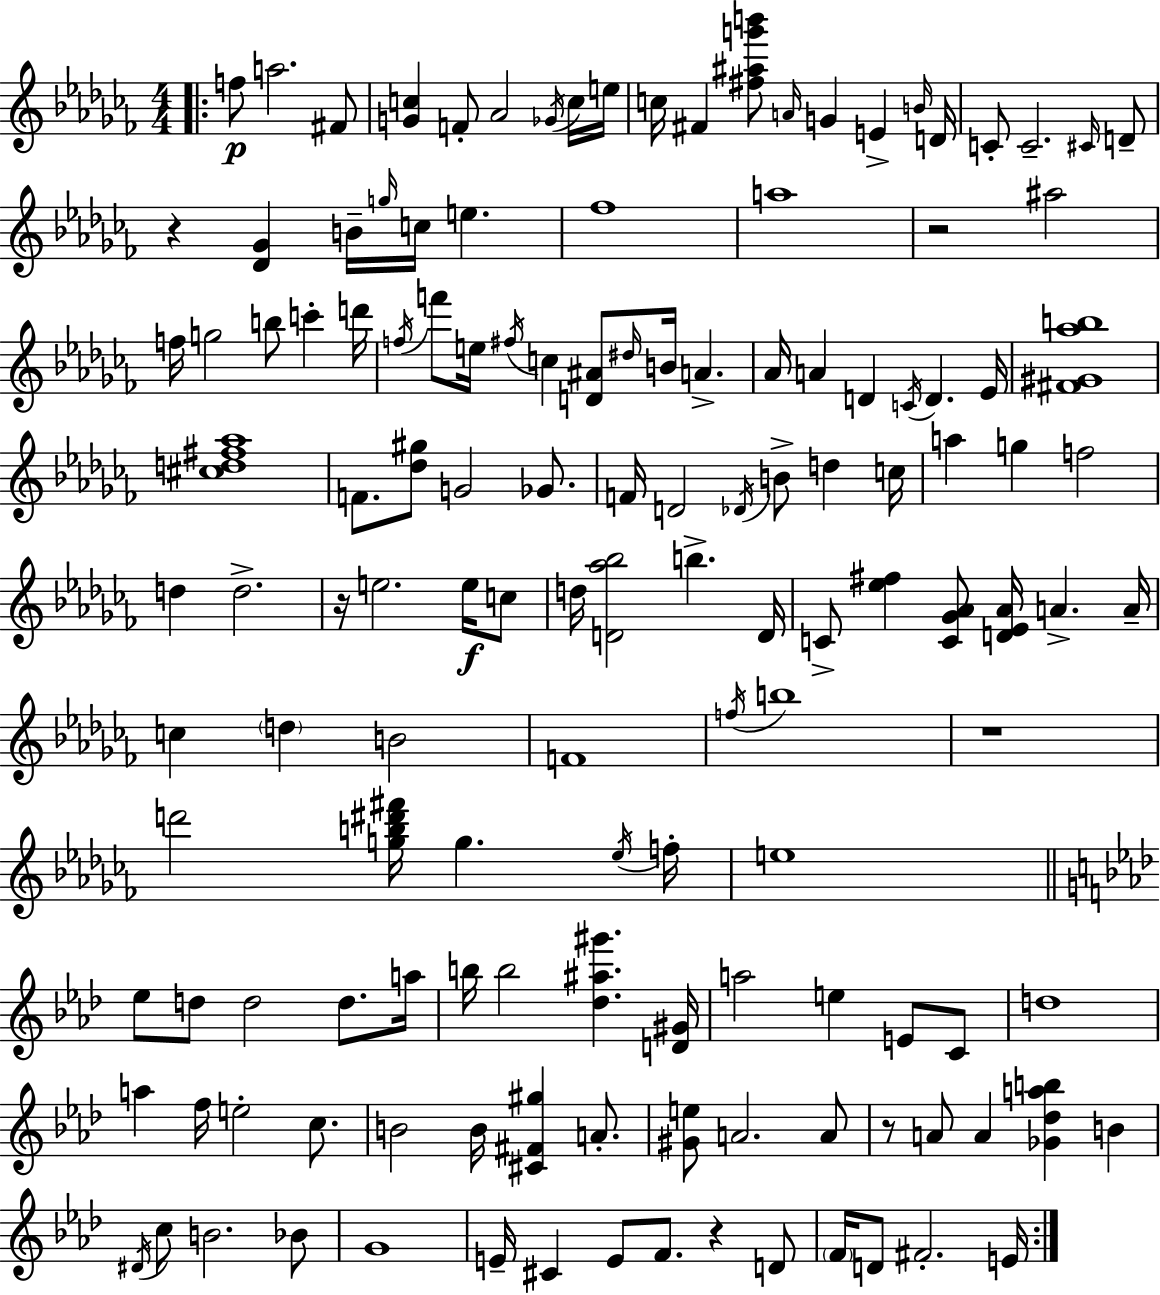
{
  \clef treble
  \numericTimeSignature
  \time 4/4
  \key aes \minor
  \repeat volta 2 { \bar ".|:" f''8\p a''2. fis'8 | <g' c''>4 f'8-. aes'2 \acciaccatura { ges'16 } c''16 e''16 | c''16 fis'4 <fis'' ais'' g''' b'''>8 \grace { a'16 } g'4 e'4-> \grace { b'16 } d'16 | c'8-. c'2.-- \grace { cis'16 } d'8-- | \break r4 <des' ges'>4 b'16-- \grace { g''16 } c''16 e''4. | fes''1 | a''1 | r2 ais''2 | \break f''16 g''2 b''8 c'''4-. d'''16 | \acciaccatura { f''16 } f'''8 e''16 \acciaccatura { fis''16 } c''4 <d' ais'>8 \grace { dis''16 } b'16 a'4.-> | aes'16 a'4 d'4 \acciaccatura { c'16 } d'4. ees'16 | <fis' gis' aes'' b''>1 | \break <cis'' d'' fis'' aes''>1 | f'8. <des'' gis''>8 g'2 ges'8. | f'16 d'2 \acciaccatura { des'16 } b'8-> d''4 c''16 | a''4 g''4 f''2 | \break d''4 d''2.-> | r16 e''2. e''16\f c''8 | d''16 <d' aes'' bes''>2 b''4.-> d'16 | c'8-> <ees'' fis''>4 <c' ges' aes'>8 <d' ees' aes'>16 a'4.-> a'16-- | \break c''4 \parenthesize d''4 b'2 | f'1 | \acciaccatura { f''16 } b''1 | r1 | \break d'''2 <g'' b'' dis''' fis'''>16 g''4. \acciaccatura { ees''16 } f''16-. | e''1 | \bar "||" \break \key f \minor ees''8 d''8 d''2 d''8. a''16 | b''16 b''2 <des'' ais'' gis'''>4. <d' gis'>16 | a''2 e''4 e'8 c'8 | d''1 | \break a''4 f''16 e''2-. c''8. | b'2 b'16 <cis' fis' gis''>4 a'8.-. | <gis' e''>8 a'2. a'8 | r8 a'8 a'4 <ges' des'' a'' b''>4 b'4 | \break \acciaccatura { dis'16 } c''8 b'2. bes'8 | g'1 | e'16-- cis'4 e'8 f'8. r4 d'8 | \parenthesize f'16 d'8 fis'2.-. e'16 | \break }
}